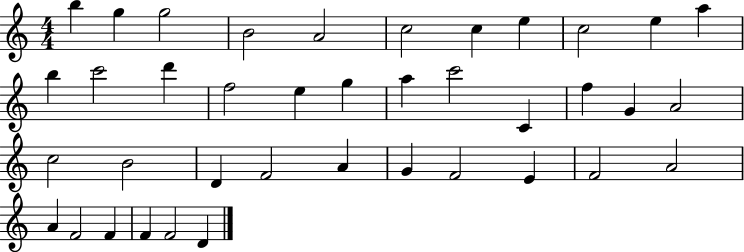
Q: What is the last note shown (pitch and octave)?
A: D4